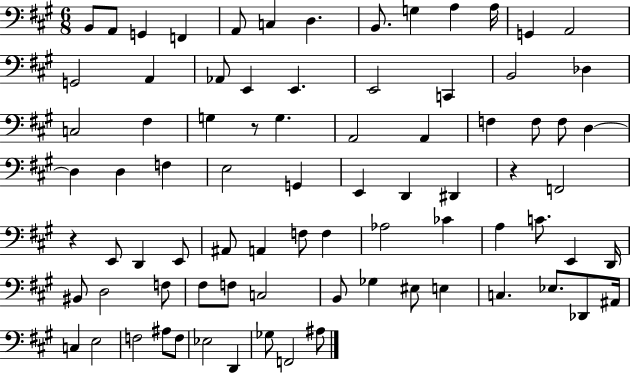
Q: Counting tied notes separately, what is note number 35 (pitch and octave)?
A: F3